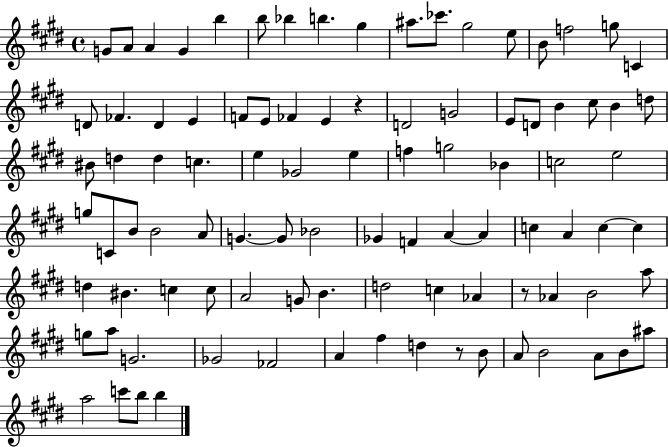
G4/e A4/e A4/q G4/q B5/q B5/e Bb5/q B5/q. G#5/q A#5/e. Cb6/e. G#5/h E5/e B4/e F5/h G5/e C4/q D4/e Fb4/q. D4/q E4/q F4/e E4/e Fb4/q E4/q R/q D4/h G4/h E4/e D4/e B4/q C#5/e B4/q D5/e B#4/e D5/q D5/q C5/q. E5/q Gb4/h E5/q F5/q G5/h Bb4/q C5/h E5/h G5/e C4/e B4/e B4/h A4/e G4/q. G4/e Bb4/h Gb4/q F4/q A4/q A4/q C5/q A4/q C5/q C5/q D5/q B#4/q. C5/q C5/e A4/h G4/e B4/q. D5/h C5/q Ab4/q R/e Ab4/q B4/h A5/e G5/e A5/e G4/h. Gb4/h Fb4/h A4/q F#5/q D5/q R/e B4/e A4/e B4/h A4/e B4/e A#5/e A5/h C6/e B5/e B5/q